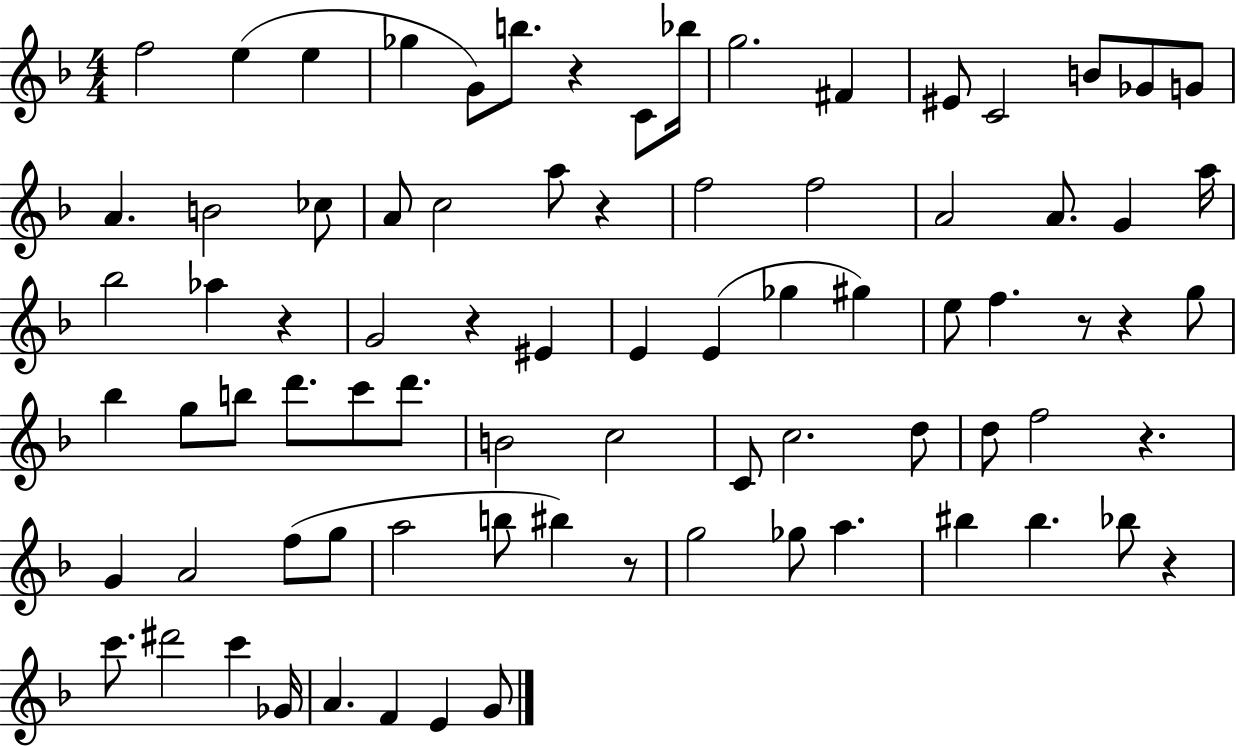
{
  \clef treble
  \numericTimeSignature
  \time 4/4
  \key f \major
  f''2 e''4( e''4 | ges''4 g'8) b''8. r4 c'8 bes''16 | g''2. fis'4 | eis'8 c'2 b'8 ges'8 g'8 | \break a'4. b'2 ces''8 | a'8 c''2 a''8 r4 | f''2 f''2 | a'2 a'8. g'4 a''16 | \break bes''2 aes''4 r4 | g'2 r4 eis'4 | e'4 e'4( ges''4 gis''4) | e''8 f''4. r8 r4 g''8 | \break bes''4 g''8 b''8 d'''8. c'''8 d'''8. | b'2 c''2 | c'8 c''2. d''8 | d''8 f''2 r4. | \break g'4 a'2 f''8( g''8 | a''2 b''8 bis''4) r8 | g''2 ges''8 a''4. | bis''4 bis''4. bes''8 r4 | \break c'''8. dis'''2 c'''4 ges'16 | a'4. f'4 e'4 g'8 | \bar "|."
}